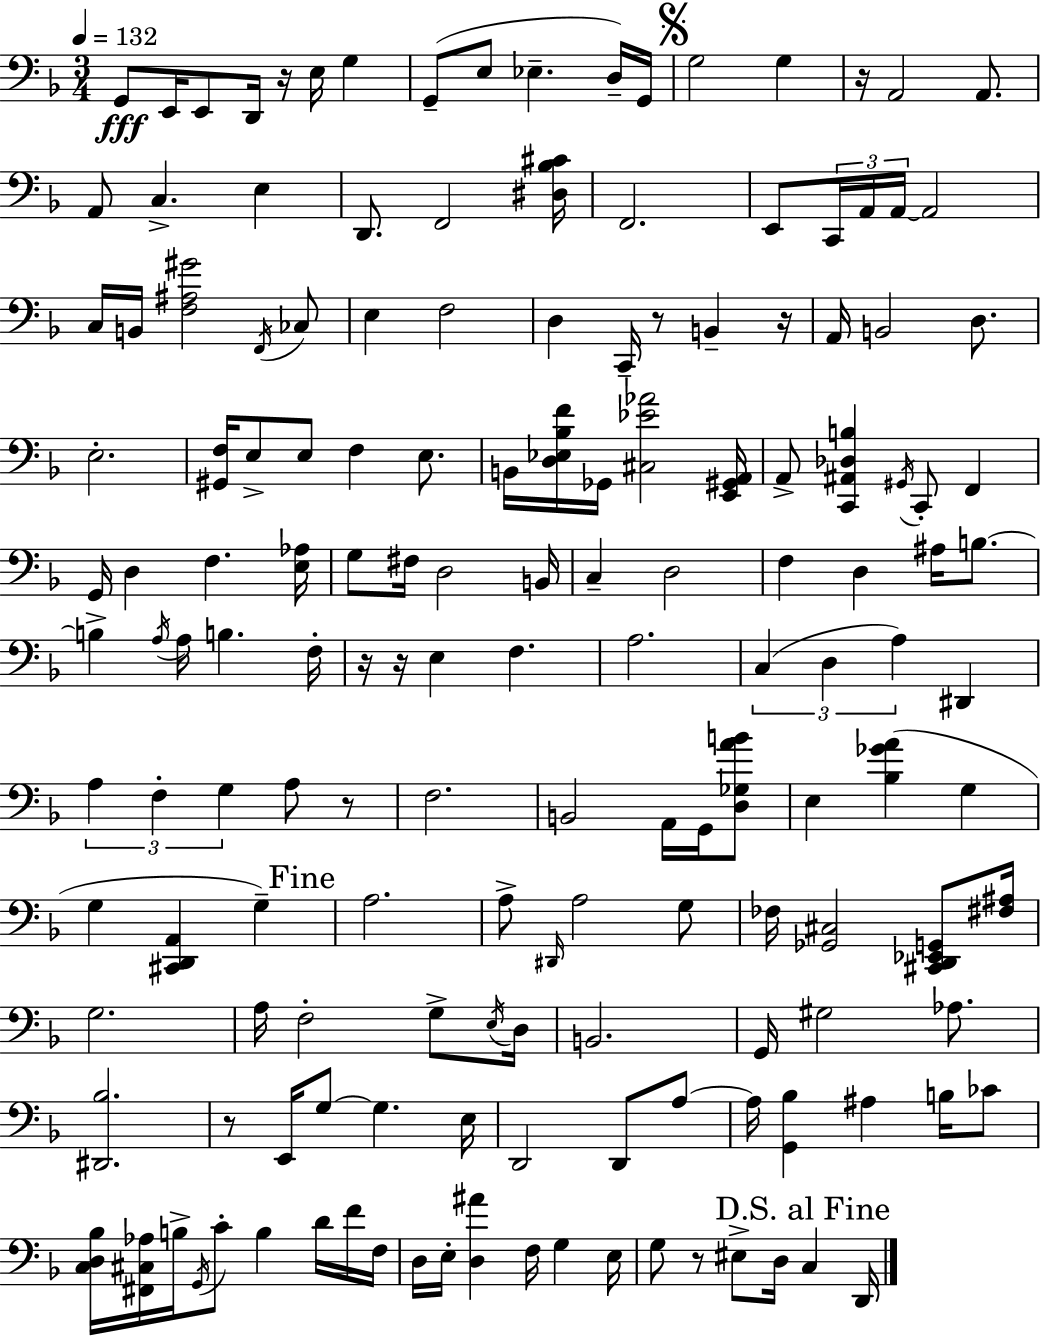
X:1
T:
M:3/4
L:1/8
Q:1/4=132
K:Dm clef=bass
!fff!G,, E,,/2 E,, D,,/2 z/2 E,/2 G,2 | (!tenuto!G,, E, !tenuto!_E,3 !tenuto!D,/2) G,,/2 !segno!| G,4 G,2 | z/2 A,,4 A,,3/2 |
A,, !accent!C,3 E,2 | D,,3/2 F,,4 [^D,B,^C]/2 | F,,6 | E,, (3C,,/2 A,,/2 A,,/2- A,,4 |
C,/2 =B,,/2 [F,^A,^G]4 {/F,,/2} _C, | E,2 F,4 | D,2 !tenuto!C,,/2 z !tenuto!=B,,2 z/2 | A,,/2 =B,,4 D,3/2 |
.E,6 | [^G,,F,]/2 !accent!E, E, F,2 E,3/2 | =B,,/2 [D,_E,_B,F]/2 _G,,/2 [^C,_E_A]4 [=E,,^G,,=A,,]/2 | !accent!A,, [C,,^A,,_D,=B,]2 {/^G,,/2} .C,, F,,2 |
G,,/2 D,2 F,3 [E,_A,]/2 | G, ^F,/2 D,4 =B,,/2 | !tenuto!C,2 D,4 | F,2 D,2 ^A,/2 =B,3/2- |
!accent!=B,2 {/A,/2} A,/2 =B,3 .F,/2 | z/2 z/2 E,2 F,3 | A,6 | (3(C,2 D,2 A,2) ^D,,2 |
(3A,2 .F,2 G,2 A, z | F,6 | =B,,4 A,,/2 G,,/2 [D,_G,A=B] | E,2 ([B,_GA]2 =G,2 |
G,2 [^C,,D,,A,,]2 !tenuto!G,2) "^Fine"| A,6 | !accent!A, {^D,,/2} A,4 G, | _F,/2 [_G,,^C,]4 [^C,,D,,_E,,=G,,] [^F,^A,]/2 |
G,6 | A,/2 .F,4 !accent!G, {/E,/2} D,/2 | =B,,6 | G,,/2 ^G,4 _A,3/2 |
[^D,,B,]6 | z E,,/2 G,- G,3 E,/2 | D,,4 D,, A,- | A,/2 [G,,B,]2 ^A,2 =B,/2 _C |
[C,D,B,]/2 [^F,,^C,_A,]/2 !accent!=B,/2 {/G,,/2} .=C =B,2 D/2 =F/2 =F,/2 | D,/2 .E,/2 [D,^A]2 F,/2 G,2 E,/2 | G, z !accent!^E, D,/2 C,2 D,,/2 "^D.S. al Fine"|]